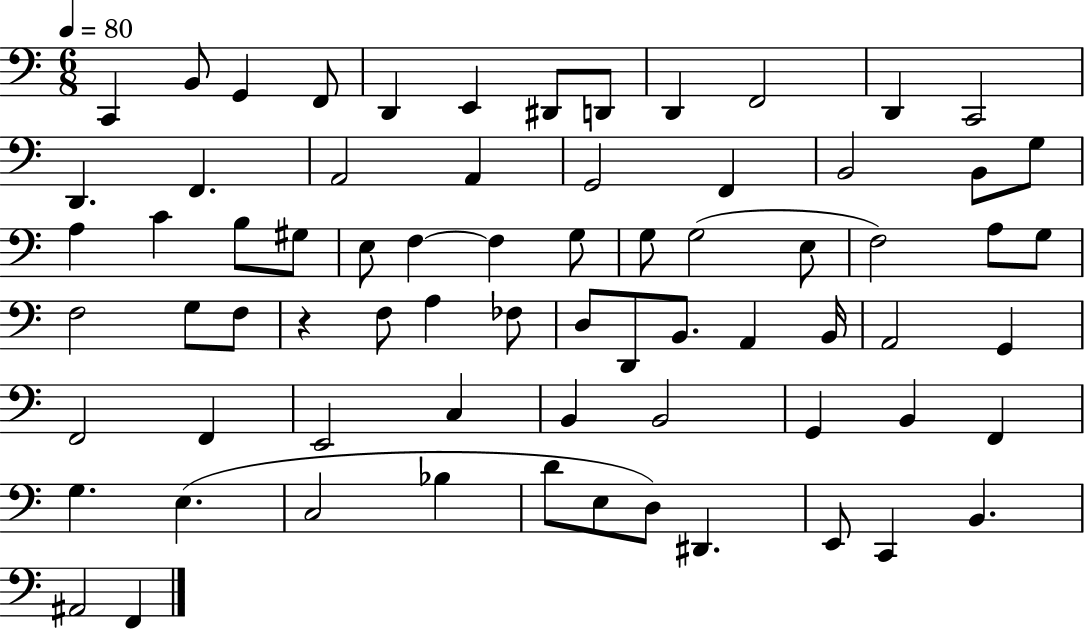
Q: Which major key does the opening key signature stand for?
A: C major